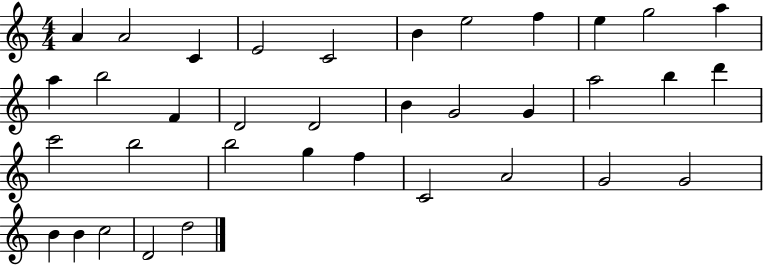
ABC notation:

X:1
T:
M:4/4
L:1/8
K:C
A2 A4 C2 | E4 C4 | B2 e4 f2 | e2 g4 a2 |
a2 b4 F2 | D4 D4 | B2 G4 G2 | a4 b2 d'2 |
c'4 b4 | b4 g2 f2 | C4 A4 | G4 G4 |
B2 B2 c4 | D4 d4 |]